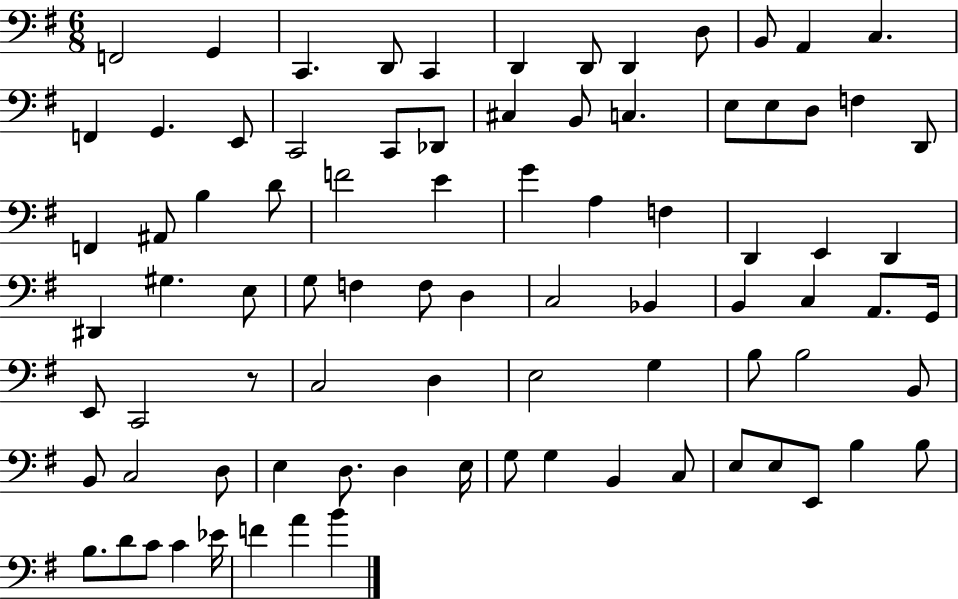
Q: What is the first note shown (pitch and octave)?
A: F2